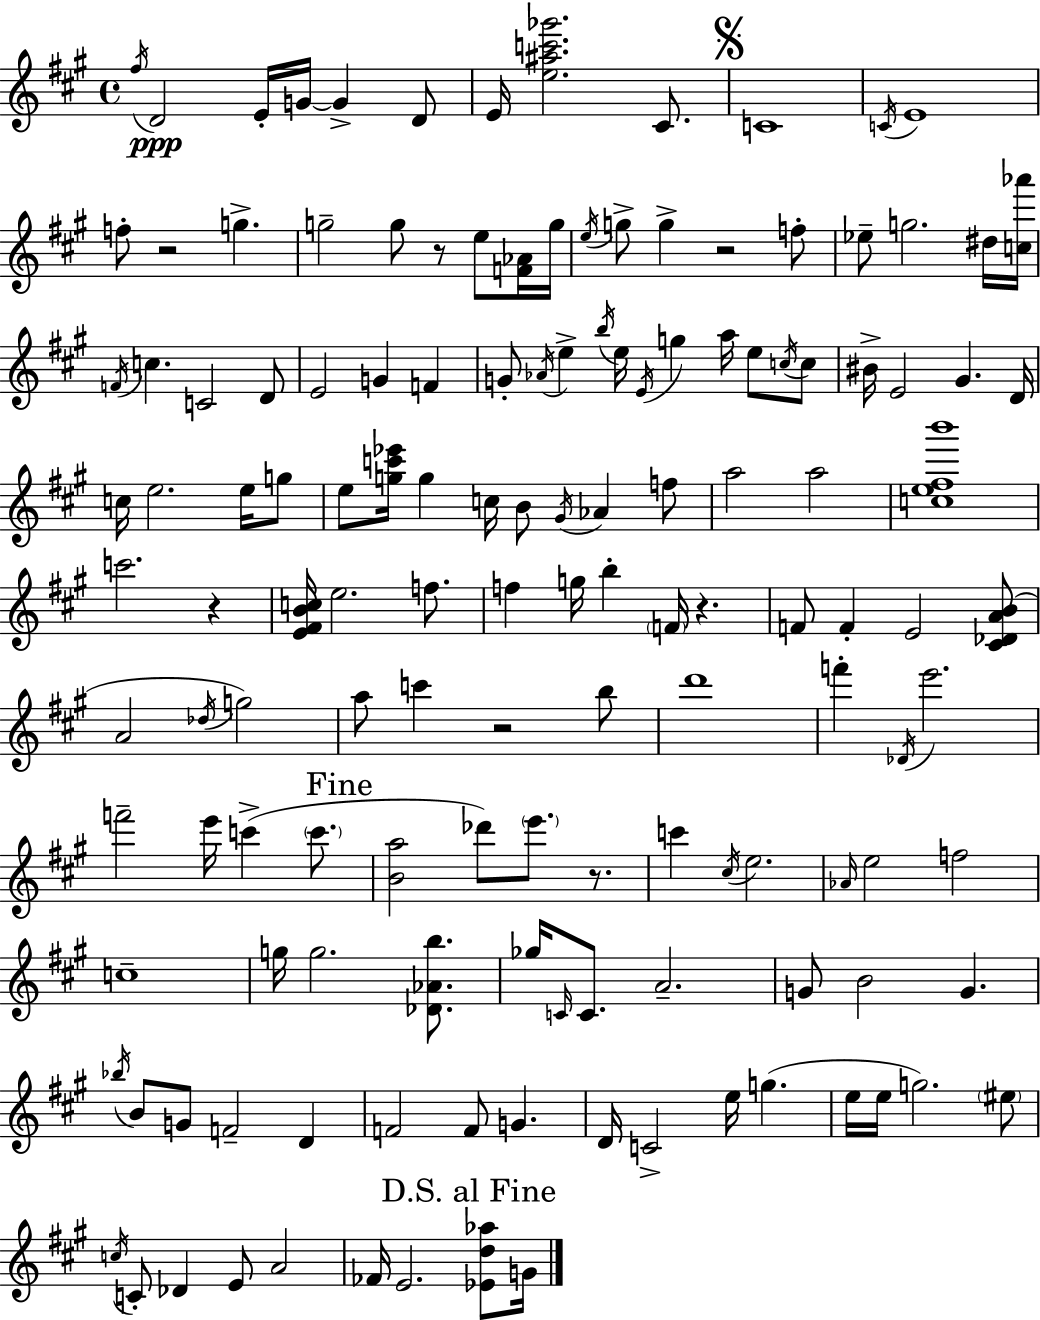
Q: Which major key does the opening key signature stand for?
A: A major